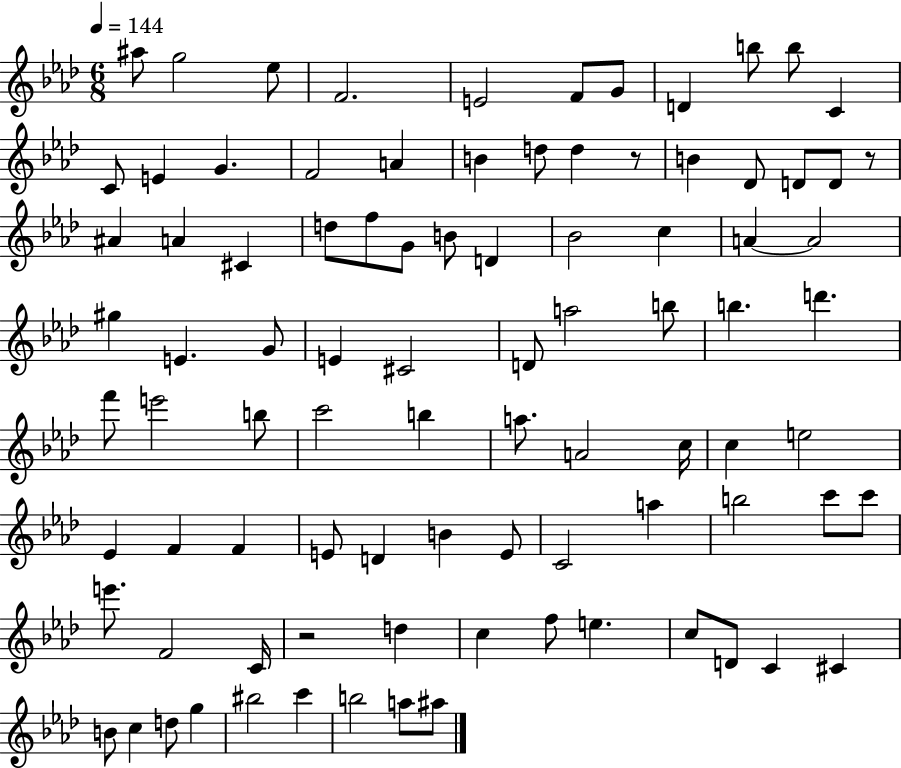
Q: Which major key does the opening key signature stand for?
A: Ab major